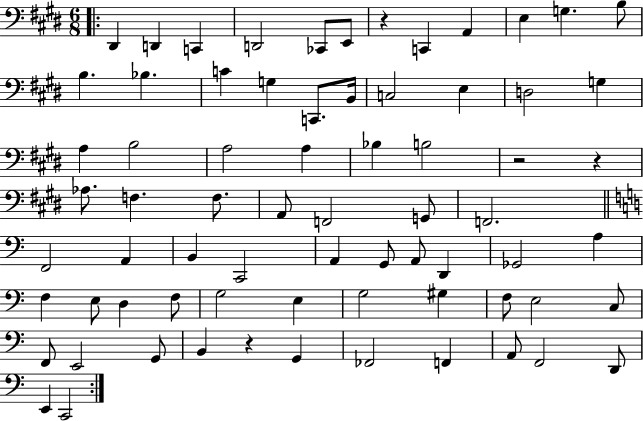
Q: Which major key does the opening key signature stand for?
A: E major